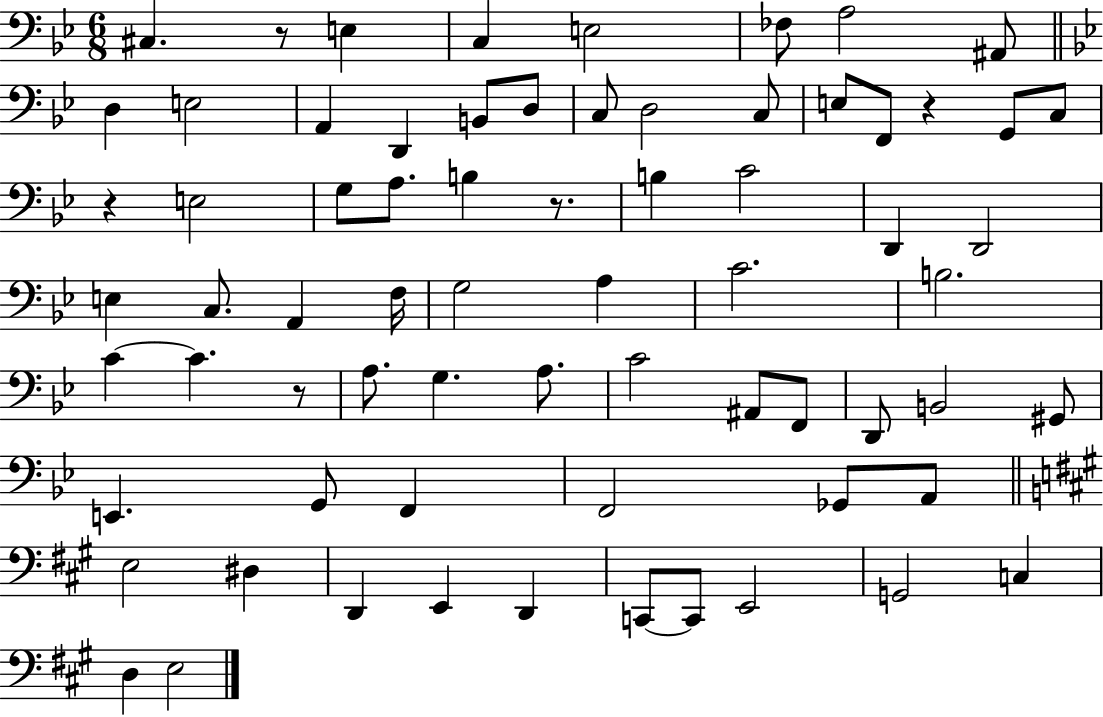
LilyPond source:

{
  \clef bass
  \numericTimeSignature
  \time 6/8
  \key bes \major
  cis4. r8 e4 | c4 e2 | fes8 a2 ais,8 | \bar "||" \break \key bes \major d4 e2 | a,4 d,4 b,8 d8 | c8 d2 c8 | e8 f,8 r4 g,8 c8 | \break r4 e2 | g8 a8. b4 r8. | b4 c'2 | d,4 d,2 | \break e4 c8. a,4 f16 | g2 a4 | c'2. | b2. | \break c'4~ c'4. r8 | a8. g4. a8. | c'2 ais,8 f,8 | d,8 b,2 gis,8 | \break e,4. g,8 f,4 | f,2 ges,8 a,8 | \bar "||" \break \key a \major e2 dis4 | d,4 e,4 d,4 | c,8~ c,8 e,2 | g,2 c4 | \break d4 e2 | \bar "|."
}